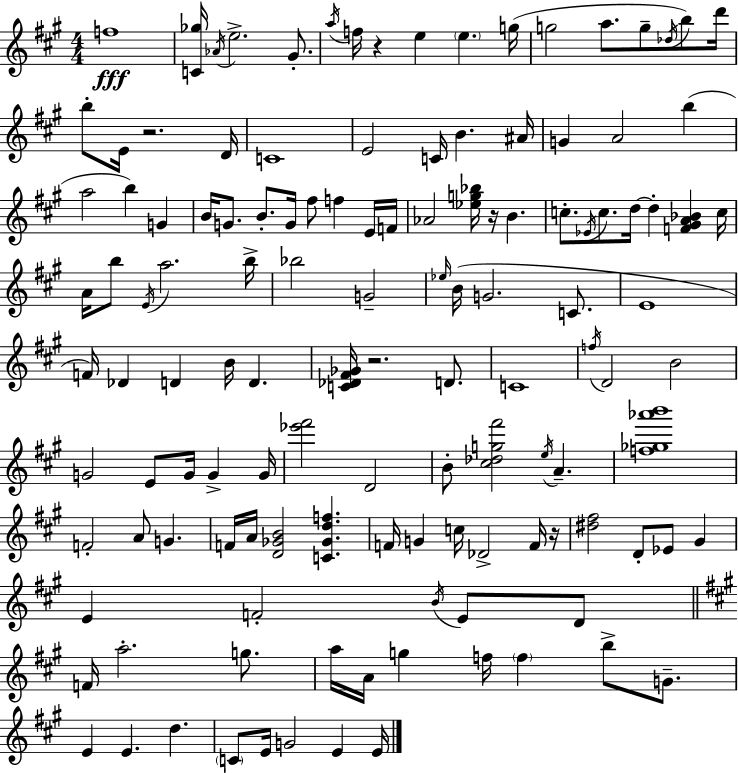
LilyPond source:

{
  \clef treble
  \numericTimeSignature
  \time 4/4
  \key a \major
  f''1\fff | <c' ges''>16 \acciaccatura { aes'16 } e''2.-> gis'8.-. | \acciaccatura { a''16 } f''16 r4 e''4 \parenthesize e''4. g''16( | g''2 a''8. g''8-- \acciaccatura { des''16 }) b''8 d'''16 | \break b''8-. e'16 r2. d'16 | c'1 | e'2 c'16 b'4. ais'16 | g'4 a'2 b''4( | \break a''2 b''4) g'4 | b'16 g'8. b'8.-. g'16 fis''8 f''4 e'16 f'16 | aes'2 <ees'' g'' bes''>16 r16 b'4. | c''8.-. \acciaccatura { ees'16 } c''8. d''16~ d''4-. <f' gis' a' bes'>4 c''16 | \break a'16 b''8 \acciaccatura { e'16 } a''2. b''16-> | bes''2 g'2-- | \grace { ees''16 } b'16( g'2. c'8. | e'1 | \break f'16) des'4 d'4 b'16 d'4. | <c' des' fis' ges'>16 r2. d'8. | c'1 | \acciaccatura { f''16 } d'2 b'2 | \break g'2 e'8 g'16 g'4-> g'16 | <ees''' fis'''>2 d'2 | b'8-. <cis'' des'' g'' fis'''>2 \acciaccatura { e''16 } a'4.-- | <f'' ges'' aes''' b'''>1 | \break f'2-. a'8 g'4. | f'16 a'16 <d' ges' b'>2 <c' ges' d'' f''>4. | f'16 g'4 c''16 des'2-> f'16 r16 | <dis'' fis''>2 d'8-. ees'8 gis'4 | \break e'4 f'2-. \acciaccatura { b'16 } e'8 d'8 | \bar "||" \break \key a \major f'16 a''2.-. g''8. | a''16 a'16 g''4 f''16 \parenthesize f''4 b''8-> g'8.-- | e'4 e'4. d''4. | \parenthesize c'8 e'16 g'2 e'4 e'16 | \break \bar "|."
}